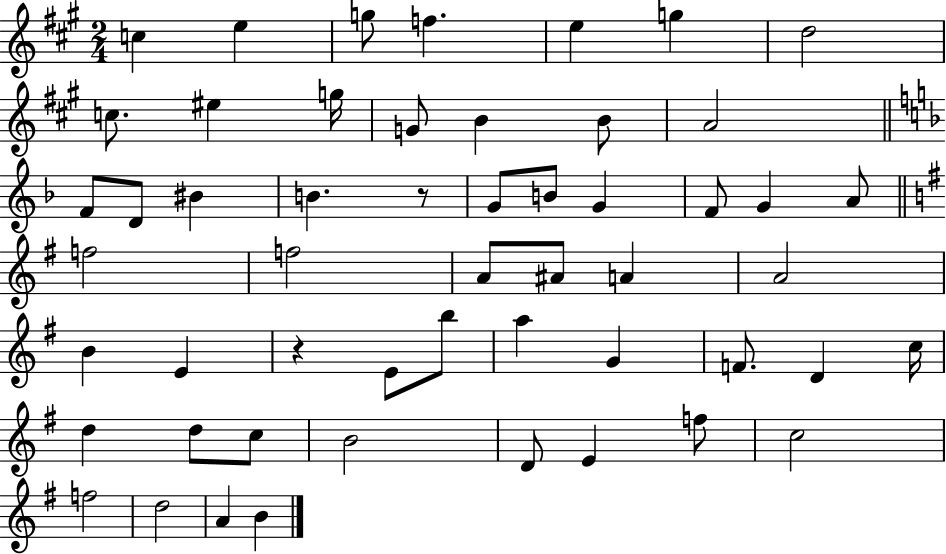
C5/q E5/q G5/e F5/q. E5/q G5/q D5/h C5/e. E#5/q G5/s G4/e B4/q B4/e A4/h F4/e D4/e B#4/q B4/q. R/e G4/e B4/e G4/q F4/e G4/q A4/e F5/h F5/h A4/e A#4/e A4/q A4/h B4/q E4/q R/q E4/e B5/e A5/q G4/q F4/e. D4/q C5/s D5/q D5/e C5/e B4/h D4/e E4/q F5/e C5/h F5/h D5/h A4/q B4/q